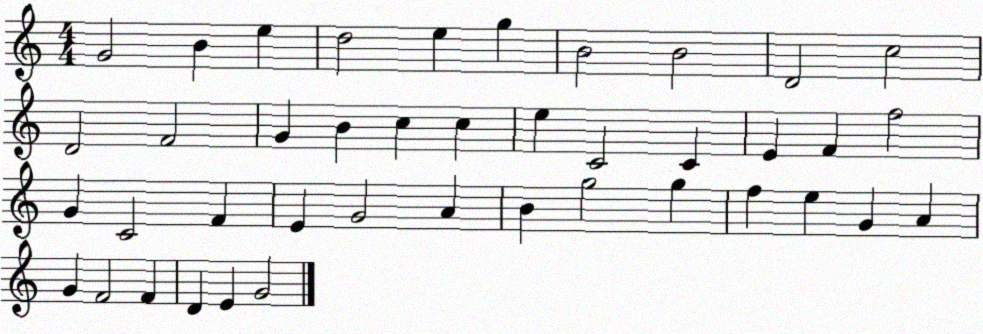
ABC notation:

X:1
T:
M:4/4
L:1/8
K:C
G4 B2 e2 | d4 e2 g2 | B4 B4 | D4 c4 |
D4 F4 | G2 B2 c2 c2 | e2 C4 C2 | E2 F2 f4 |
G2 C4 F2 | E2 G4 A2 | B2 g4 g2 | f2 e2 G2 A2 |
G2 F4 F2 | D2 E2 G4 |]